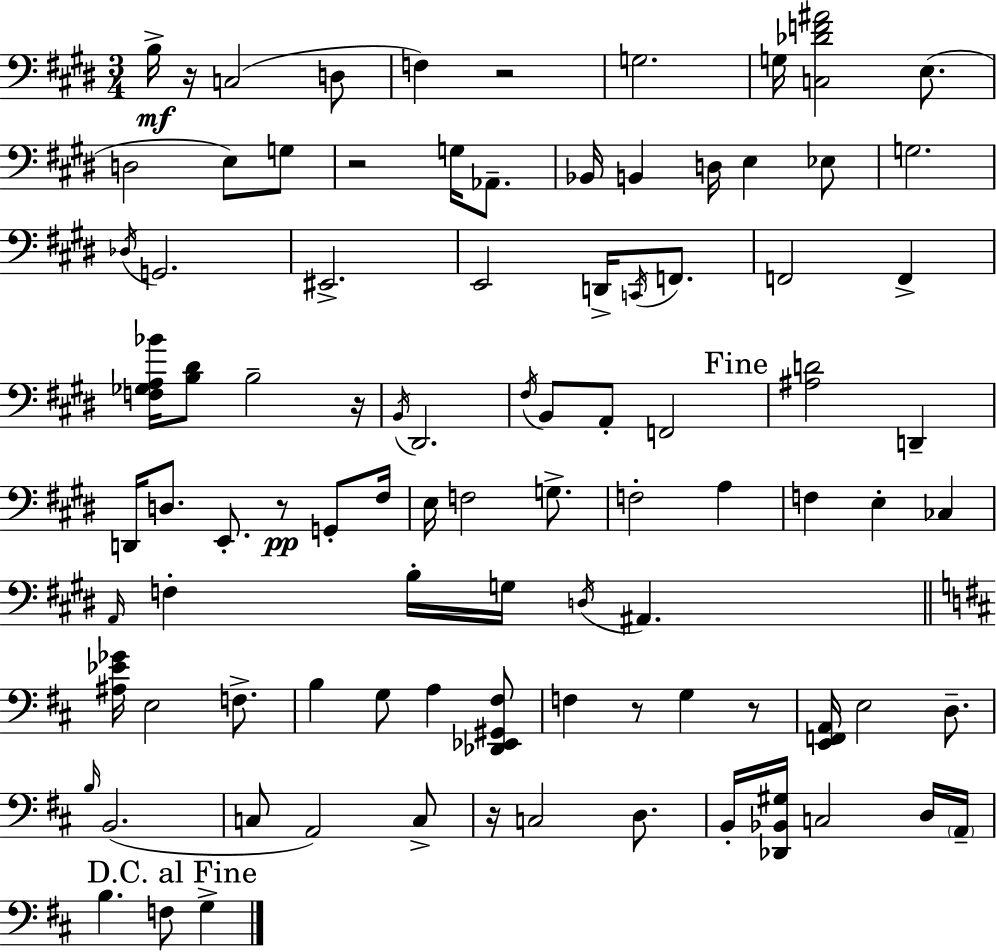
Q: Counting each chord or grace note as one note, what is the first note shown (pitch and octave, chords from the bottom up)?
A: B3